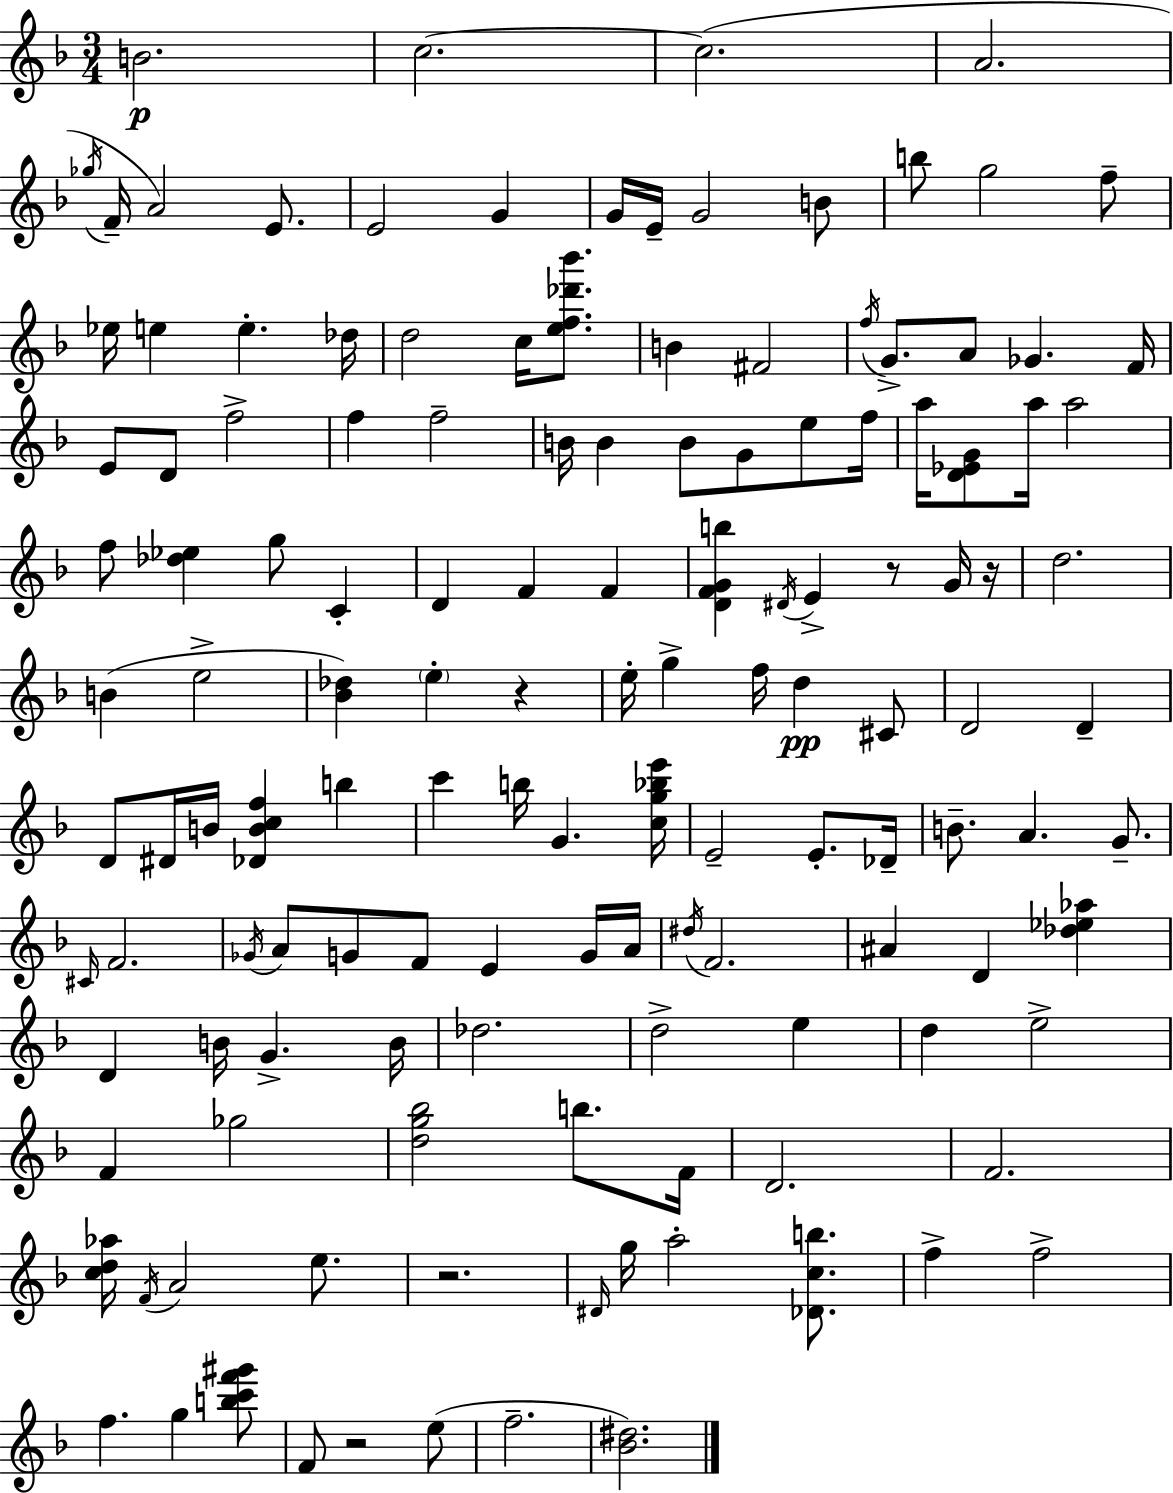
{
  \clef treble
  \numericTimeSignature
  \time 3/4
  \key f \major
  b'2.\p | c''2.~ | c''2.( | a'2. | \break \acciaccatura { ges''16 } f'16-- a'2) e'8. | e'2 g'4 | g'16 e'16-- g'2 b'8 | b''8 g''2 f''8-- | \break ees''16 e''4 e''4.-. des''16 | d''2 c''16 <e'' f'' des''' bes'''>8. | b'4 fis'2 | \acciaccatura { f''16 } g'8.-> a'8 ges'4. f'16 | \break e'8 d'8 f''2-> | f''4 f''2-- | b'16 b'4 b'8 g'8 e''8 f''16 | a''16 <d' ees' g'>8 a''16 a''2 | \break f''8 <des'' ees''>4 g''8 c'4-. | d'4 f'4 f'4 | <d' f' g' b''>4 \acciaccatura { dis'16 } e'4-> r8 g'16 r16 | d''2. | \break b'4( e''2-> | <bes' des''>4) \parenthesize e''4-. r4 | e''16-. g''4-> f''16 d''4\pp cis'8 | d'2 d'4-- | \break d'8 dis'16 b'16 <des' b' c'' f''>4 b''4 | c'''4 b''16 g'4. <c'' g'' bes'' e'''>16 | e'2-- e'8.-. des'16-- | b'8.-- a'4. g'8.-- | \break \grace { cis'16 } f'2. | \acciaccatura { ges'16 } a'8 g'8 f'8 e'4 g'16 a'16 | \acciaccatura { dis''16 } f'2. | ais'4 d'4 <des'' ees'' aes''>4 | \break d'4 b'16 g'4.-> b'16 | des''2. | d''2-> e''4 | d''4 e''2-> | \break f'4 ges''2 | <d'' g'' bes''>2 b''8. f'16 | d'2. | f'2. | \break <c'' d'' aes''>16 \acciaccatura { f'16 } a'2 e''8. | r2. | \grace { dis'16 } g''16 a''2-. <des' c'' b''>8. | f''4-> f''2-> | \break f''4. g''4 <b'' c''' f''' gis'''>8 | f'8 r2 e''8( | f''2.-- | <bes' dis''>2.) | \break \bar "|."
}